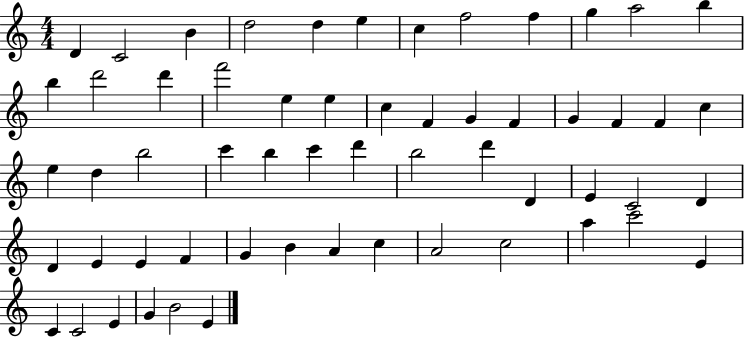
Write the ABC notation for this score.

X:1
T:
M:4/4
L:1/8
K:C
D2 C4 B2 | d4 d2 e2 | c2 f4 f2 | g2 a4 b2 |
b2 d'4 d'2 | f'4 e2 e2 | c2 F2 G2 F2 | G2 F2 F2 c2 |
e2 d2 b4 | c'2 b2 c'2 d'2 | b4 d'2 D2 | E2 C4 D2 |
D2 E2 E2 F2 | G2 B2 A2 c2 | A4 c4 | a2 c'4 E2 |
C2 C4 E2 | G2 B4 E2 |]